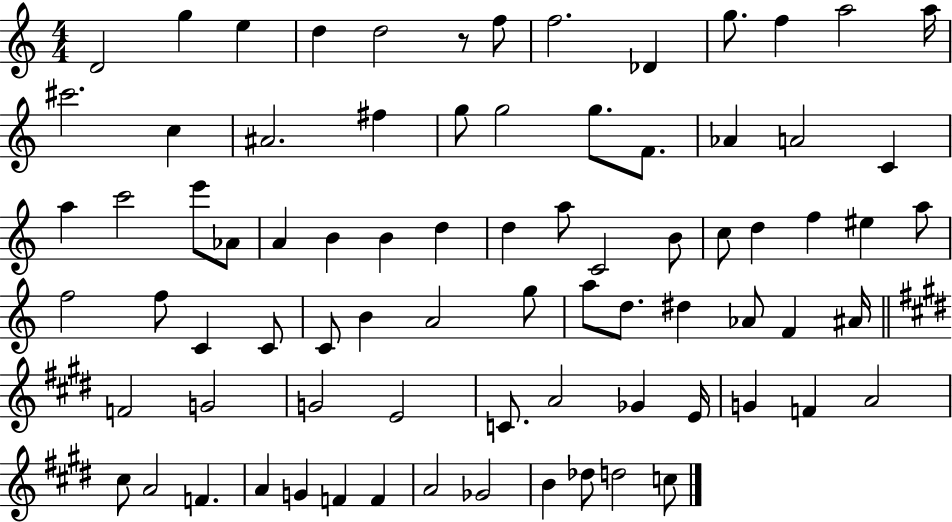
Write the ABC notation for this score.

X:1
T:
M:4/4
L:1/8
K:C
D4 g2 e2 | d2 d4 z f | f6 _D2 | g3/2 f2 a4 a/2 |
^c'6 =c2 | ^A6 ^f2 | g g4 g3/2 F3/2 | _A2 =A4 C2 |
a2 c'4 e' _A | A2 B2 B2 d2 | d2 a C4 B | c d2 f2 ^e2 a |
f4 f C2 C | C B2 A4 g | a d3/2 ^d2 _A F2 ^A/2 ||
K:E
=F4 =G4 | =G4 E4 | =C3/2 A4 _G2 E/2 | =G2 =F2 A4 |
c A4 =F3 | A2 =G2 =F2 =F2 | A4 _G4 | B2 _d =d4 =c |]